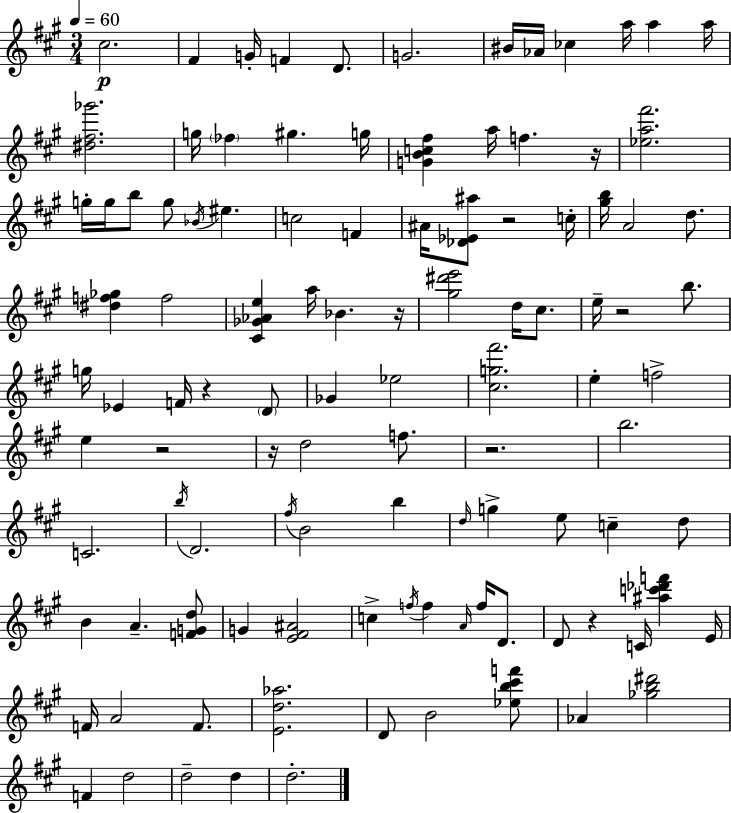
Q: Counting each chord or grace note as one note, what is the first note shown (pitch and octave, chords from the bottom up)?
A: C#5